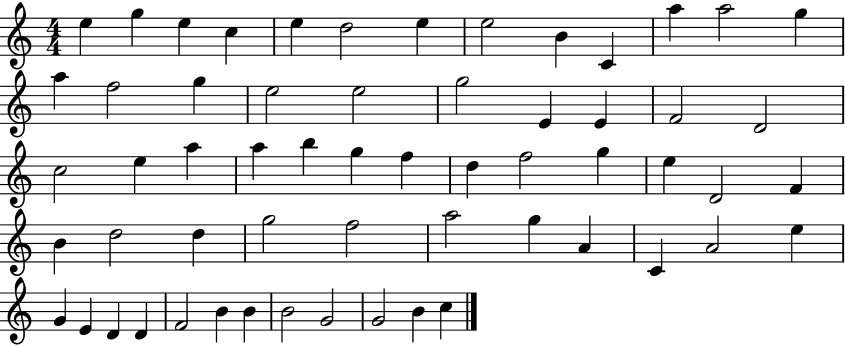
{
  \clef treble
  \numericTimeSignature
  \time 4/4
  \key c \major
  e''4 g''4 e''4 c''4 | e''4 d''2 e''4 | e''2 b'4 c'4 | a''4 a''2 g''4 | \break a''4 f''2 g''4 | e''2 e''2 | g''2 e'4 e'4 | f'2 d'2 | \break c''2 e''4 a''4 | a''4 b''4 g''4 f''4 | d''4 f''2 g''4 | e''4 d'2 f'4 | \break b'4 d''2 d''4 | g''2 f''2 | a''2 g''4 a'4 | c'4 a'2 e''4 | \break g'4 e'4 d'4 d'4 | f'2 b'4 b'4 | b'2 g'2 | g'2 b'4 c''4 | \break \bar "|."
}